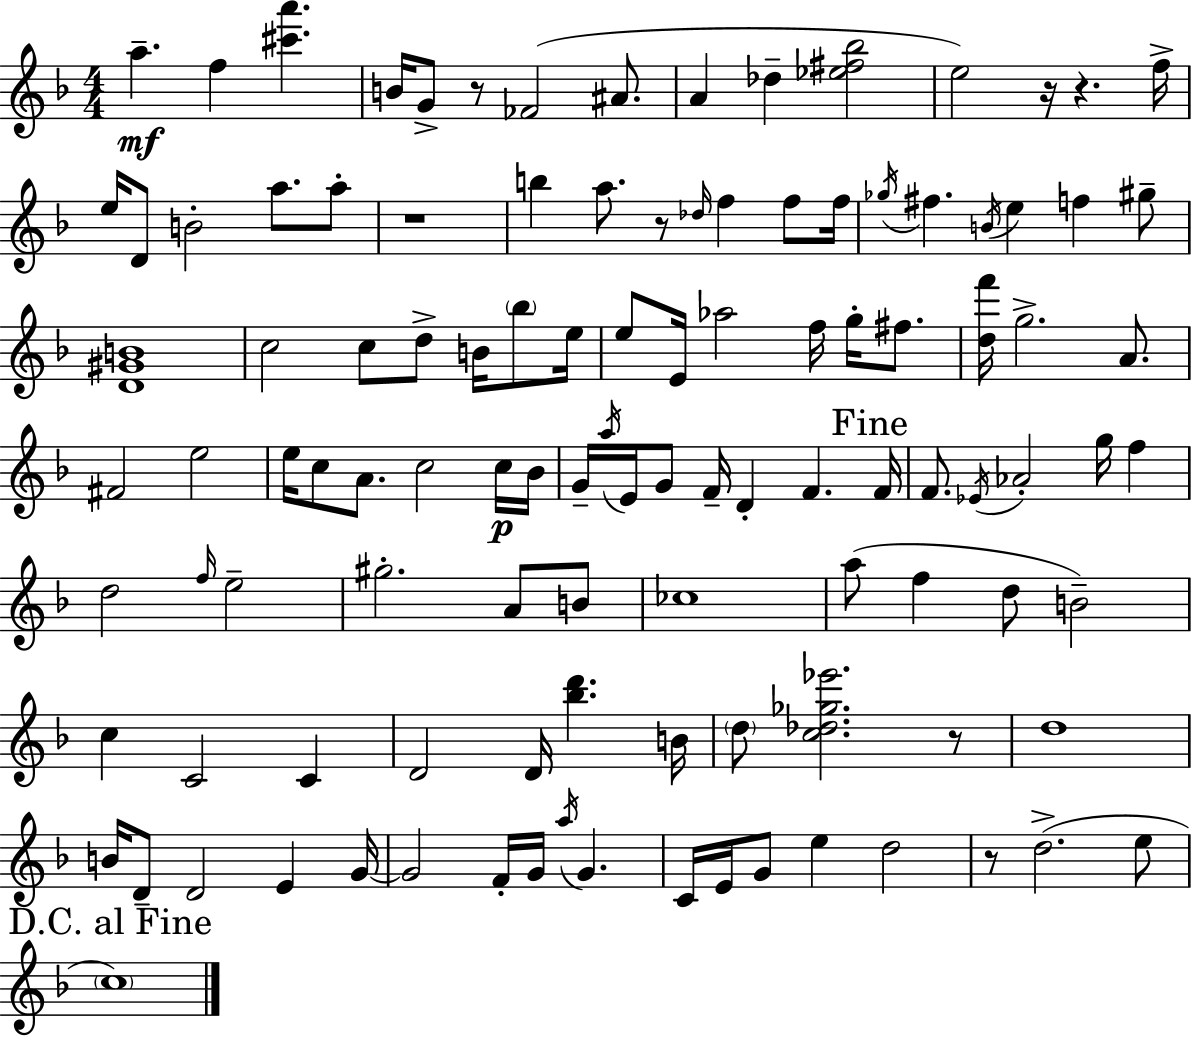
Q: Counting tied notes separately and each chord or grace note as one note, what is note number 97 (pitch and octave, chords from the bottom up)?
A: G4